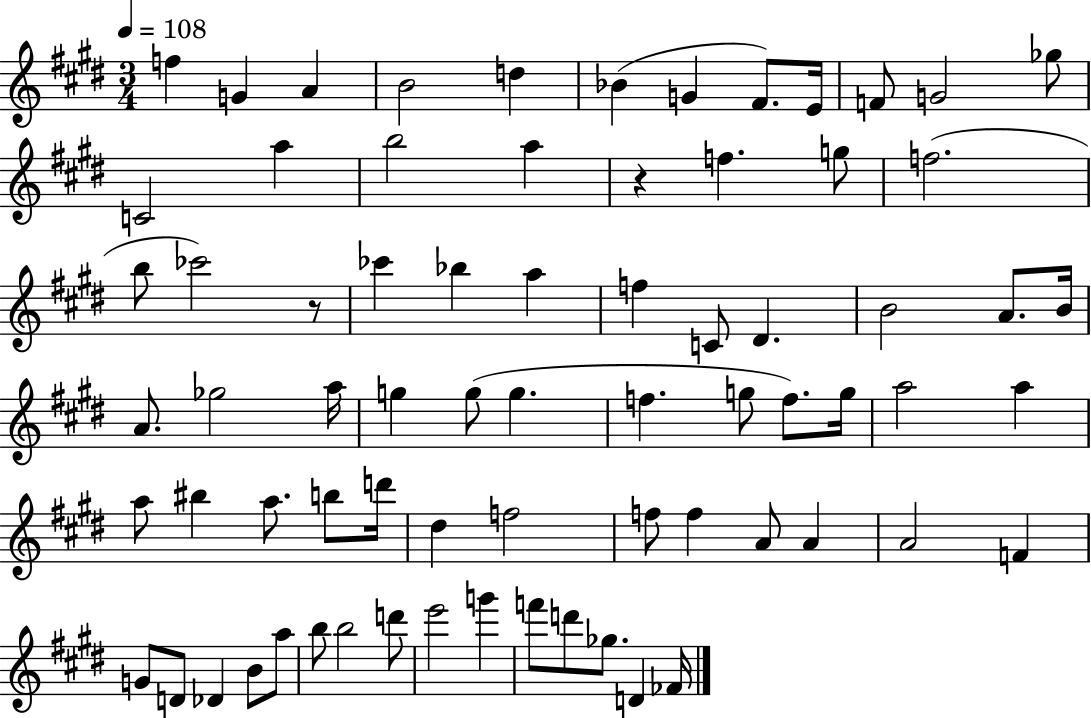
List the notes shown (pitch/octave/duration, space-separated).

F5/q G4/q A4/q B4/h D5/q Bb4/q G4/q F#4/e. E4/s F4/e G4/h Gb5/e C4/h A5/q B5/h A5/q R/q F5/q. G5/e F5/h. B5/e Cb6/h R/e Cb6/q Bb5/q A5/q F5/q C4/e D#4/q. B4/h A4/e. B4/s A4/e. Gb5/h A5/s G5/q G5/e G5/q. F5/q. G5/e F5/e. G5/s A5/h A5/q A5/e B#5/q A5/e. B5/e D6/s D#5/q F5/h F5/e F5/q A4/e A4/q A4/h F4/q G4/e D4/e Db4/q B4/e A5/e B5/e B5/h D6/e E6/h G6/q F6/e D6/e Gb5/e. D4/q Fb4/s